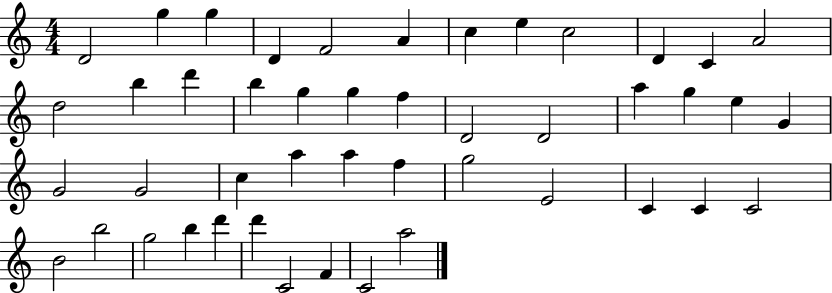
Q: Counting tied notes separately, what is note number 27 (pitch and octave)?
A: G4